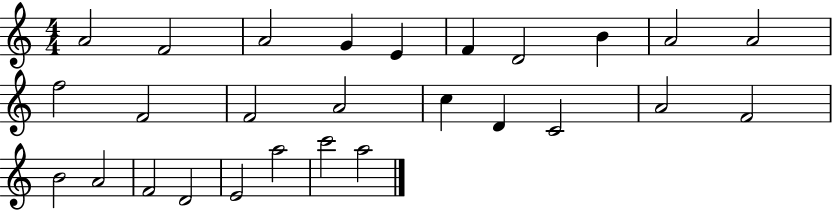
X:1
T:
M:4/4
L:1/8
K:C
A4 F4 | A4 G2 E2 | F2 D4 B2 | A4 A4 |
f4 F4 | F4 A4 | c2 D2 C4 | A4 F4 |
B4 A4 | F4 D4 | E4 a4 | c'4 a4 |]